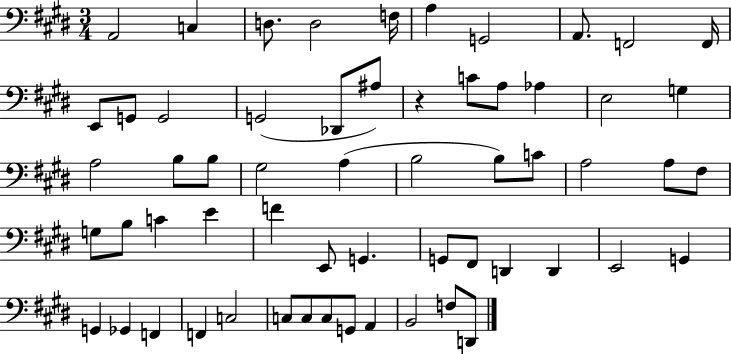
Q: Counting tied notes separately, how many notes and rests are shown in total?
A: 59